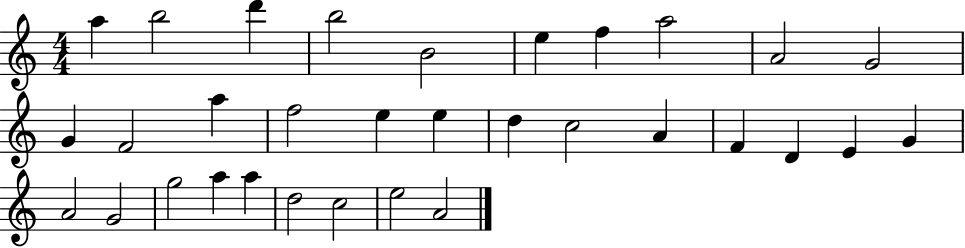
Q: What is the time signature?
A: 4/4